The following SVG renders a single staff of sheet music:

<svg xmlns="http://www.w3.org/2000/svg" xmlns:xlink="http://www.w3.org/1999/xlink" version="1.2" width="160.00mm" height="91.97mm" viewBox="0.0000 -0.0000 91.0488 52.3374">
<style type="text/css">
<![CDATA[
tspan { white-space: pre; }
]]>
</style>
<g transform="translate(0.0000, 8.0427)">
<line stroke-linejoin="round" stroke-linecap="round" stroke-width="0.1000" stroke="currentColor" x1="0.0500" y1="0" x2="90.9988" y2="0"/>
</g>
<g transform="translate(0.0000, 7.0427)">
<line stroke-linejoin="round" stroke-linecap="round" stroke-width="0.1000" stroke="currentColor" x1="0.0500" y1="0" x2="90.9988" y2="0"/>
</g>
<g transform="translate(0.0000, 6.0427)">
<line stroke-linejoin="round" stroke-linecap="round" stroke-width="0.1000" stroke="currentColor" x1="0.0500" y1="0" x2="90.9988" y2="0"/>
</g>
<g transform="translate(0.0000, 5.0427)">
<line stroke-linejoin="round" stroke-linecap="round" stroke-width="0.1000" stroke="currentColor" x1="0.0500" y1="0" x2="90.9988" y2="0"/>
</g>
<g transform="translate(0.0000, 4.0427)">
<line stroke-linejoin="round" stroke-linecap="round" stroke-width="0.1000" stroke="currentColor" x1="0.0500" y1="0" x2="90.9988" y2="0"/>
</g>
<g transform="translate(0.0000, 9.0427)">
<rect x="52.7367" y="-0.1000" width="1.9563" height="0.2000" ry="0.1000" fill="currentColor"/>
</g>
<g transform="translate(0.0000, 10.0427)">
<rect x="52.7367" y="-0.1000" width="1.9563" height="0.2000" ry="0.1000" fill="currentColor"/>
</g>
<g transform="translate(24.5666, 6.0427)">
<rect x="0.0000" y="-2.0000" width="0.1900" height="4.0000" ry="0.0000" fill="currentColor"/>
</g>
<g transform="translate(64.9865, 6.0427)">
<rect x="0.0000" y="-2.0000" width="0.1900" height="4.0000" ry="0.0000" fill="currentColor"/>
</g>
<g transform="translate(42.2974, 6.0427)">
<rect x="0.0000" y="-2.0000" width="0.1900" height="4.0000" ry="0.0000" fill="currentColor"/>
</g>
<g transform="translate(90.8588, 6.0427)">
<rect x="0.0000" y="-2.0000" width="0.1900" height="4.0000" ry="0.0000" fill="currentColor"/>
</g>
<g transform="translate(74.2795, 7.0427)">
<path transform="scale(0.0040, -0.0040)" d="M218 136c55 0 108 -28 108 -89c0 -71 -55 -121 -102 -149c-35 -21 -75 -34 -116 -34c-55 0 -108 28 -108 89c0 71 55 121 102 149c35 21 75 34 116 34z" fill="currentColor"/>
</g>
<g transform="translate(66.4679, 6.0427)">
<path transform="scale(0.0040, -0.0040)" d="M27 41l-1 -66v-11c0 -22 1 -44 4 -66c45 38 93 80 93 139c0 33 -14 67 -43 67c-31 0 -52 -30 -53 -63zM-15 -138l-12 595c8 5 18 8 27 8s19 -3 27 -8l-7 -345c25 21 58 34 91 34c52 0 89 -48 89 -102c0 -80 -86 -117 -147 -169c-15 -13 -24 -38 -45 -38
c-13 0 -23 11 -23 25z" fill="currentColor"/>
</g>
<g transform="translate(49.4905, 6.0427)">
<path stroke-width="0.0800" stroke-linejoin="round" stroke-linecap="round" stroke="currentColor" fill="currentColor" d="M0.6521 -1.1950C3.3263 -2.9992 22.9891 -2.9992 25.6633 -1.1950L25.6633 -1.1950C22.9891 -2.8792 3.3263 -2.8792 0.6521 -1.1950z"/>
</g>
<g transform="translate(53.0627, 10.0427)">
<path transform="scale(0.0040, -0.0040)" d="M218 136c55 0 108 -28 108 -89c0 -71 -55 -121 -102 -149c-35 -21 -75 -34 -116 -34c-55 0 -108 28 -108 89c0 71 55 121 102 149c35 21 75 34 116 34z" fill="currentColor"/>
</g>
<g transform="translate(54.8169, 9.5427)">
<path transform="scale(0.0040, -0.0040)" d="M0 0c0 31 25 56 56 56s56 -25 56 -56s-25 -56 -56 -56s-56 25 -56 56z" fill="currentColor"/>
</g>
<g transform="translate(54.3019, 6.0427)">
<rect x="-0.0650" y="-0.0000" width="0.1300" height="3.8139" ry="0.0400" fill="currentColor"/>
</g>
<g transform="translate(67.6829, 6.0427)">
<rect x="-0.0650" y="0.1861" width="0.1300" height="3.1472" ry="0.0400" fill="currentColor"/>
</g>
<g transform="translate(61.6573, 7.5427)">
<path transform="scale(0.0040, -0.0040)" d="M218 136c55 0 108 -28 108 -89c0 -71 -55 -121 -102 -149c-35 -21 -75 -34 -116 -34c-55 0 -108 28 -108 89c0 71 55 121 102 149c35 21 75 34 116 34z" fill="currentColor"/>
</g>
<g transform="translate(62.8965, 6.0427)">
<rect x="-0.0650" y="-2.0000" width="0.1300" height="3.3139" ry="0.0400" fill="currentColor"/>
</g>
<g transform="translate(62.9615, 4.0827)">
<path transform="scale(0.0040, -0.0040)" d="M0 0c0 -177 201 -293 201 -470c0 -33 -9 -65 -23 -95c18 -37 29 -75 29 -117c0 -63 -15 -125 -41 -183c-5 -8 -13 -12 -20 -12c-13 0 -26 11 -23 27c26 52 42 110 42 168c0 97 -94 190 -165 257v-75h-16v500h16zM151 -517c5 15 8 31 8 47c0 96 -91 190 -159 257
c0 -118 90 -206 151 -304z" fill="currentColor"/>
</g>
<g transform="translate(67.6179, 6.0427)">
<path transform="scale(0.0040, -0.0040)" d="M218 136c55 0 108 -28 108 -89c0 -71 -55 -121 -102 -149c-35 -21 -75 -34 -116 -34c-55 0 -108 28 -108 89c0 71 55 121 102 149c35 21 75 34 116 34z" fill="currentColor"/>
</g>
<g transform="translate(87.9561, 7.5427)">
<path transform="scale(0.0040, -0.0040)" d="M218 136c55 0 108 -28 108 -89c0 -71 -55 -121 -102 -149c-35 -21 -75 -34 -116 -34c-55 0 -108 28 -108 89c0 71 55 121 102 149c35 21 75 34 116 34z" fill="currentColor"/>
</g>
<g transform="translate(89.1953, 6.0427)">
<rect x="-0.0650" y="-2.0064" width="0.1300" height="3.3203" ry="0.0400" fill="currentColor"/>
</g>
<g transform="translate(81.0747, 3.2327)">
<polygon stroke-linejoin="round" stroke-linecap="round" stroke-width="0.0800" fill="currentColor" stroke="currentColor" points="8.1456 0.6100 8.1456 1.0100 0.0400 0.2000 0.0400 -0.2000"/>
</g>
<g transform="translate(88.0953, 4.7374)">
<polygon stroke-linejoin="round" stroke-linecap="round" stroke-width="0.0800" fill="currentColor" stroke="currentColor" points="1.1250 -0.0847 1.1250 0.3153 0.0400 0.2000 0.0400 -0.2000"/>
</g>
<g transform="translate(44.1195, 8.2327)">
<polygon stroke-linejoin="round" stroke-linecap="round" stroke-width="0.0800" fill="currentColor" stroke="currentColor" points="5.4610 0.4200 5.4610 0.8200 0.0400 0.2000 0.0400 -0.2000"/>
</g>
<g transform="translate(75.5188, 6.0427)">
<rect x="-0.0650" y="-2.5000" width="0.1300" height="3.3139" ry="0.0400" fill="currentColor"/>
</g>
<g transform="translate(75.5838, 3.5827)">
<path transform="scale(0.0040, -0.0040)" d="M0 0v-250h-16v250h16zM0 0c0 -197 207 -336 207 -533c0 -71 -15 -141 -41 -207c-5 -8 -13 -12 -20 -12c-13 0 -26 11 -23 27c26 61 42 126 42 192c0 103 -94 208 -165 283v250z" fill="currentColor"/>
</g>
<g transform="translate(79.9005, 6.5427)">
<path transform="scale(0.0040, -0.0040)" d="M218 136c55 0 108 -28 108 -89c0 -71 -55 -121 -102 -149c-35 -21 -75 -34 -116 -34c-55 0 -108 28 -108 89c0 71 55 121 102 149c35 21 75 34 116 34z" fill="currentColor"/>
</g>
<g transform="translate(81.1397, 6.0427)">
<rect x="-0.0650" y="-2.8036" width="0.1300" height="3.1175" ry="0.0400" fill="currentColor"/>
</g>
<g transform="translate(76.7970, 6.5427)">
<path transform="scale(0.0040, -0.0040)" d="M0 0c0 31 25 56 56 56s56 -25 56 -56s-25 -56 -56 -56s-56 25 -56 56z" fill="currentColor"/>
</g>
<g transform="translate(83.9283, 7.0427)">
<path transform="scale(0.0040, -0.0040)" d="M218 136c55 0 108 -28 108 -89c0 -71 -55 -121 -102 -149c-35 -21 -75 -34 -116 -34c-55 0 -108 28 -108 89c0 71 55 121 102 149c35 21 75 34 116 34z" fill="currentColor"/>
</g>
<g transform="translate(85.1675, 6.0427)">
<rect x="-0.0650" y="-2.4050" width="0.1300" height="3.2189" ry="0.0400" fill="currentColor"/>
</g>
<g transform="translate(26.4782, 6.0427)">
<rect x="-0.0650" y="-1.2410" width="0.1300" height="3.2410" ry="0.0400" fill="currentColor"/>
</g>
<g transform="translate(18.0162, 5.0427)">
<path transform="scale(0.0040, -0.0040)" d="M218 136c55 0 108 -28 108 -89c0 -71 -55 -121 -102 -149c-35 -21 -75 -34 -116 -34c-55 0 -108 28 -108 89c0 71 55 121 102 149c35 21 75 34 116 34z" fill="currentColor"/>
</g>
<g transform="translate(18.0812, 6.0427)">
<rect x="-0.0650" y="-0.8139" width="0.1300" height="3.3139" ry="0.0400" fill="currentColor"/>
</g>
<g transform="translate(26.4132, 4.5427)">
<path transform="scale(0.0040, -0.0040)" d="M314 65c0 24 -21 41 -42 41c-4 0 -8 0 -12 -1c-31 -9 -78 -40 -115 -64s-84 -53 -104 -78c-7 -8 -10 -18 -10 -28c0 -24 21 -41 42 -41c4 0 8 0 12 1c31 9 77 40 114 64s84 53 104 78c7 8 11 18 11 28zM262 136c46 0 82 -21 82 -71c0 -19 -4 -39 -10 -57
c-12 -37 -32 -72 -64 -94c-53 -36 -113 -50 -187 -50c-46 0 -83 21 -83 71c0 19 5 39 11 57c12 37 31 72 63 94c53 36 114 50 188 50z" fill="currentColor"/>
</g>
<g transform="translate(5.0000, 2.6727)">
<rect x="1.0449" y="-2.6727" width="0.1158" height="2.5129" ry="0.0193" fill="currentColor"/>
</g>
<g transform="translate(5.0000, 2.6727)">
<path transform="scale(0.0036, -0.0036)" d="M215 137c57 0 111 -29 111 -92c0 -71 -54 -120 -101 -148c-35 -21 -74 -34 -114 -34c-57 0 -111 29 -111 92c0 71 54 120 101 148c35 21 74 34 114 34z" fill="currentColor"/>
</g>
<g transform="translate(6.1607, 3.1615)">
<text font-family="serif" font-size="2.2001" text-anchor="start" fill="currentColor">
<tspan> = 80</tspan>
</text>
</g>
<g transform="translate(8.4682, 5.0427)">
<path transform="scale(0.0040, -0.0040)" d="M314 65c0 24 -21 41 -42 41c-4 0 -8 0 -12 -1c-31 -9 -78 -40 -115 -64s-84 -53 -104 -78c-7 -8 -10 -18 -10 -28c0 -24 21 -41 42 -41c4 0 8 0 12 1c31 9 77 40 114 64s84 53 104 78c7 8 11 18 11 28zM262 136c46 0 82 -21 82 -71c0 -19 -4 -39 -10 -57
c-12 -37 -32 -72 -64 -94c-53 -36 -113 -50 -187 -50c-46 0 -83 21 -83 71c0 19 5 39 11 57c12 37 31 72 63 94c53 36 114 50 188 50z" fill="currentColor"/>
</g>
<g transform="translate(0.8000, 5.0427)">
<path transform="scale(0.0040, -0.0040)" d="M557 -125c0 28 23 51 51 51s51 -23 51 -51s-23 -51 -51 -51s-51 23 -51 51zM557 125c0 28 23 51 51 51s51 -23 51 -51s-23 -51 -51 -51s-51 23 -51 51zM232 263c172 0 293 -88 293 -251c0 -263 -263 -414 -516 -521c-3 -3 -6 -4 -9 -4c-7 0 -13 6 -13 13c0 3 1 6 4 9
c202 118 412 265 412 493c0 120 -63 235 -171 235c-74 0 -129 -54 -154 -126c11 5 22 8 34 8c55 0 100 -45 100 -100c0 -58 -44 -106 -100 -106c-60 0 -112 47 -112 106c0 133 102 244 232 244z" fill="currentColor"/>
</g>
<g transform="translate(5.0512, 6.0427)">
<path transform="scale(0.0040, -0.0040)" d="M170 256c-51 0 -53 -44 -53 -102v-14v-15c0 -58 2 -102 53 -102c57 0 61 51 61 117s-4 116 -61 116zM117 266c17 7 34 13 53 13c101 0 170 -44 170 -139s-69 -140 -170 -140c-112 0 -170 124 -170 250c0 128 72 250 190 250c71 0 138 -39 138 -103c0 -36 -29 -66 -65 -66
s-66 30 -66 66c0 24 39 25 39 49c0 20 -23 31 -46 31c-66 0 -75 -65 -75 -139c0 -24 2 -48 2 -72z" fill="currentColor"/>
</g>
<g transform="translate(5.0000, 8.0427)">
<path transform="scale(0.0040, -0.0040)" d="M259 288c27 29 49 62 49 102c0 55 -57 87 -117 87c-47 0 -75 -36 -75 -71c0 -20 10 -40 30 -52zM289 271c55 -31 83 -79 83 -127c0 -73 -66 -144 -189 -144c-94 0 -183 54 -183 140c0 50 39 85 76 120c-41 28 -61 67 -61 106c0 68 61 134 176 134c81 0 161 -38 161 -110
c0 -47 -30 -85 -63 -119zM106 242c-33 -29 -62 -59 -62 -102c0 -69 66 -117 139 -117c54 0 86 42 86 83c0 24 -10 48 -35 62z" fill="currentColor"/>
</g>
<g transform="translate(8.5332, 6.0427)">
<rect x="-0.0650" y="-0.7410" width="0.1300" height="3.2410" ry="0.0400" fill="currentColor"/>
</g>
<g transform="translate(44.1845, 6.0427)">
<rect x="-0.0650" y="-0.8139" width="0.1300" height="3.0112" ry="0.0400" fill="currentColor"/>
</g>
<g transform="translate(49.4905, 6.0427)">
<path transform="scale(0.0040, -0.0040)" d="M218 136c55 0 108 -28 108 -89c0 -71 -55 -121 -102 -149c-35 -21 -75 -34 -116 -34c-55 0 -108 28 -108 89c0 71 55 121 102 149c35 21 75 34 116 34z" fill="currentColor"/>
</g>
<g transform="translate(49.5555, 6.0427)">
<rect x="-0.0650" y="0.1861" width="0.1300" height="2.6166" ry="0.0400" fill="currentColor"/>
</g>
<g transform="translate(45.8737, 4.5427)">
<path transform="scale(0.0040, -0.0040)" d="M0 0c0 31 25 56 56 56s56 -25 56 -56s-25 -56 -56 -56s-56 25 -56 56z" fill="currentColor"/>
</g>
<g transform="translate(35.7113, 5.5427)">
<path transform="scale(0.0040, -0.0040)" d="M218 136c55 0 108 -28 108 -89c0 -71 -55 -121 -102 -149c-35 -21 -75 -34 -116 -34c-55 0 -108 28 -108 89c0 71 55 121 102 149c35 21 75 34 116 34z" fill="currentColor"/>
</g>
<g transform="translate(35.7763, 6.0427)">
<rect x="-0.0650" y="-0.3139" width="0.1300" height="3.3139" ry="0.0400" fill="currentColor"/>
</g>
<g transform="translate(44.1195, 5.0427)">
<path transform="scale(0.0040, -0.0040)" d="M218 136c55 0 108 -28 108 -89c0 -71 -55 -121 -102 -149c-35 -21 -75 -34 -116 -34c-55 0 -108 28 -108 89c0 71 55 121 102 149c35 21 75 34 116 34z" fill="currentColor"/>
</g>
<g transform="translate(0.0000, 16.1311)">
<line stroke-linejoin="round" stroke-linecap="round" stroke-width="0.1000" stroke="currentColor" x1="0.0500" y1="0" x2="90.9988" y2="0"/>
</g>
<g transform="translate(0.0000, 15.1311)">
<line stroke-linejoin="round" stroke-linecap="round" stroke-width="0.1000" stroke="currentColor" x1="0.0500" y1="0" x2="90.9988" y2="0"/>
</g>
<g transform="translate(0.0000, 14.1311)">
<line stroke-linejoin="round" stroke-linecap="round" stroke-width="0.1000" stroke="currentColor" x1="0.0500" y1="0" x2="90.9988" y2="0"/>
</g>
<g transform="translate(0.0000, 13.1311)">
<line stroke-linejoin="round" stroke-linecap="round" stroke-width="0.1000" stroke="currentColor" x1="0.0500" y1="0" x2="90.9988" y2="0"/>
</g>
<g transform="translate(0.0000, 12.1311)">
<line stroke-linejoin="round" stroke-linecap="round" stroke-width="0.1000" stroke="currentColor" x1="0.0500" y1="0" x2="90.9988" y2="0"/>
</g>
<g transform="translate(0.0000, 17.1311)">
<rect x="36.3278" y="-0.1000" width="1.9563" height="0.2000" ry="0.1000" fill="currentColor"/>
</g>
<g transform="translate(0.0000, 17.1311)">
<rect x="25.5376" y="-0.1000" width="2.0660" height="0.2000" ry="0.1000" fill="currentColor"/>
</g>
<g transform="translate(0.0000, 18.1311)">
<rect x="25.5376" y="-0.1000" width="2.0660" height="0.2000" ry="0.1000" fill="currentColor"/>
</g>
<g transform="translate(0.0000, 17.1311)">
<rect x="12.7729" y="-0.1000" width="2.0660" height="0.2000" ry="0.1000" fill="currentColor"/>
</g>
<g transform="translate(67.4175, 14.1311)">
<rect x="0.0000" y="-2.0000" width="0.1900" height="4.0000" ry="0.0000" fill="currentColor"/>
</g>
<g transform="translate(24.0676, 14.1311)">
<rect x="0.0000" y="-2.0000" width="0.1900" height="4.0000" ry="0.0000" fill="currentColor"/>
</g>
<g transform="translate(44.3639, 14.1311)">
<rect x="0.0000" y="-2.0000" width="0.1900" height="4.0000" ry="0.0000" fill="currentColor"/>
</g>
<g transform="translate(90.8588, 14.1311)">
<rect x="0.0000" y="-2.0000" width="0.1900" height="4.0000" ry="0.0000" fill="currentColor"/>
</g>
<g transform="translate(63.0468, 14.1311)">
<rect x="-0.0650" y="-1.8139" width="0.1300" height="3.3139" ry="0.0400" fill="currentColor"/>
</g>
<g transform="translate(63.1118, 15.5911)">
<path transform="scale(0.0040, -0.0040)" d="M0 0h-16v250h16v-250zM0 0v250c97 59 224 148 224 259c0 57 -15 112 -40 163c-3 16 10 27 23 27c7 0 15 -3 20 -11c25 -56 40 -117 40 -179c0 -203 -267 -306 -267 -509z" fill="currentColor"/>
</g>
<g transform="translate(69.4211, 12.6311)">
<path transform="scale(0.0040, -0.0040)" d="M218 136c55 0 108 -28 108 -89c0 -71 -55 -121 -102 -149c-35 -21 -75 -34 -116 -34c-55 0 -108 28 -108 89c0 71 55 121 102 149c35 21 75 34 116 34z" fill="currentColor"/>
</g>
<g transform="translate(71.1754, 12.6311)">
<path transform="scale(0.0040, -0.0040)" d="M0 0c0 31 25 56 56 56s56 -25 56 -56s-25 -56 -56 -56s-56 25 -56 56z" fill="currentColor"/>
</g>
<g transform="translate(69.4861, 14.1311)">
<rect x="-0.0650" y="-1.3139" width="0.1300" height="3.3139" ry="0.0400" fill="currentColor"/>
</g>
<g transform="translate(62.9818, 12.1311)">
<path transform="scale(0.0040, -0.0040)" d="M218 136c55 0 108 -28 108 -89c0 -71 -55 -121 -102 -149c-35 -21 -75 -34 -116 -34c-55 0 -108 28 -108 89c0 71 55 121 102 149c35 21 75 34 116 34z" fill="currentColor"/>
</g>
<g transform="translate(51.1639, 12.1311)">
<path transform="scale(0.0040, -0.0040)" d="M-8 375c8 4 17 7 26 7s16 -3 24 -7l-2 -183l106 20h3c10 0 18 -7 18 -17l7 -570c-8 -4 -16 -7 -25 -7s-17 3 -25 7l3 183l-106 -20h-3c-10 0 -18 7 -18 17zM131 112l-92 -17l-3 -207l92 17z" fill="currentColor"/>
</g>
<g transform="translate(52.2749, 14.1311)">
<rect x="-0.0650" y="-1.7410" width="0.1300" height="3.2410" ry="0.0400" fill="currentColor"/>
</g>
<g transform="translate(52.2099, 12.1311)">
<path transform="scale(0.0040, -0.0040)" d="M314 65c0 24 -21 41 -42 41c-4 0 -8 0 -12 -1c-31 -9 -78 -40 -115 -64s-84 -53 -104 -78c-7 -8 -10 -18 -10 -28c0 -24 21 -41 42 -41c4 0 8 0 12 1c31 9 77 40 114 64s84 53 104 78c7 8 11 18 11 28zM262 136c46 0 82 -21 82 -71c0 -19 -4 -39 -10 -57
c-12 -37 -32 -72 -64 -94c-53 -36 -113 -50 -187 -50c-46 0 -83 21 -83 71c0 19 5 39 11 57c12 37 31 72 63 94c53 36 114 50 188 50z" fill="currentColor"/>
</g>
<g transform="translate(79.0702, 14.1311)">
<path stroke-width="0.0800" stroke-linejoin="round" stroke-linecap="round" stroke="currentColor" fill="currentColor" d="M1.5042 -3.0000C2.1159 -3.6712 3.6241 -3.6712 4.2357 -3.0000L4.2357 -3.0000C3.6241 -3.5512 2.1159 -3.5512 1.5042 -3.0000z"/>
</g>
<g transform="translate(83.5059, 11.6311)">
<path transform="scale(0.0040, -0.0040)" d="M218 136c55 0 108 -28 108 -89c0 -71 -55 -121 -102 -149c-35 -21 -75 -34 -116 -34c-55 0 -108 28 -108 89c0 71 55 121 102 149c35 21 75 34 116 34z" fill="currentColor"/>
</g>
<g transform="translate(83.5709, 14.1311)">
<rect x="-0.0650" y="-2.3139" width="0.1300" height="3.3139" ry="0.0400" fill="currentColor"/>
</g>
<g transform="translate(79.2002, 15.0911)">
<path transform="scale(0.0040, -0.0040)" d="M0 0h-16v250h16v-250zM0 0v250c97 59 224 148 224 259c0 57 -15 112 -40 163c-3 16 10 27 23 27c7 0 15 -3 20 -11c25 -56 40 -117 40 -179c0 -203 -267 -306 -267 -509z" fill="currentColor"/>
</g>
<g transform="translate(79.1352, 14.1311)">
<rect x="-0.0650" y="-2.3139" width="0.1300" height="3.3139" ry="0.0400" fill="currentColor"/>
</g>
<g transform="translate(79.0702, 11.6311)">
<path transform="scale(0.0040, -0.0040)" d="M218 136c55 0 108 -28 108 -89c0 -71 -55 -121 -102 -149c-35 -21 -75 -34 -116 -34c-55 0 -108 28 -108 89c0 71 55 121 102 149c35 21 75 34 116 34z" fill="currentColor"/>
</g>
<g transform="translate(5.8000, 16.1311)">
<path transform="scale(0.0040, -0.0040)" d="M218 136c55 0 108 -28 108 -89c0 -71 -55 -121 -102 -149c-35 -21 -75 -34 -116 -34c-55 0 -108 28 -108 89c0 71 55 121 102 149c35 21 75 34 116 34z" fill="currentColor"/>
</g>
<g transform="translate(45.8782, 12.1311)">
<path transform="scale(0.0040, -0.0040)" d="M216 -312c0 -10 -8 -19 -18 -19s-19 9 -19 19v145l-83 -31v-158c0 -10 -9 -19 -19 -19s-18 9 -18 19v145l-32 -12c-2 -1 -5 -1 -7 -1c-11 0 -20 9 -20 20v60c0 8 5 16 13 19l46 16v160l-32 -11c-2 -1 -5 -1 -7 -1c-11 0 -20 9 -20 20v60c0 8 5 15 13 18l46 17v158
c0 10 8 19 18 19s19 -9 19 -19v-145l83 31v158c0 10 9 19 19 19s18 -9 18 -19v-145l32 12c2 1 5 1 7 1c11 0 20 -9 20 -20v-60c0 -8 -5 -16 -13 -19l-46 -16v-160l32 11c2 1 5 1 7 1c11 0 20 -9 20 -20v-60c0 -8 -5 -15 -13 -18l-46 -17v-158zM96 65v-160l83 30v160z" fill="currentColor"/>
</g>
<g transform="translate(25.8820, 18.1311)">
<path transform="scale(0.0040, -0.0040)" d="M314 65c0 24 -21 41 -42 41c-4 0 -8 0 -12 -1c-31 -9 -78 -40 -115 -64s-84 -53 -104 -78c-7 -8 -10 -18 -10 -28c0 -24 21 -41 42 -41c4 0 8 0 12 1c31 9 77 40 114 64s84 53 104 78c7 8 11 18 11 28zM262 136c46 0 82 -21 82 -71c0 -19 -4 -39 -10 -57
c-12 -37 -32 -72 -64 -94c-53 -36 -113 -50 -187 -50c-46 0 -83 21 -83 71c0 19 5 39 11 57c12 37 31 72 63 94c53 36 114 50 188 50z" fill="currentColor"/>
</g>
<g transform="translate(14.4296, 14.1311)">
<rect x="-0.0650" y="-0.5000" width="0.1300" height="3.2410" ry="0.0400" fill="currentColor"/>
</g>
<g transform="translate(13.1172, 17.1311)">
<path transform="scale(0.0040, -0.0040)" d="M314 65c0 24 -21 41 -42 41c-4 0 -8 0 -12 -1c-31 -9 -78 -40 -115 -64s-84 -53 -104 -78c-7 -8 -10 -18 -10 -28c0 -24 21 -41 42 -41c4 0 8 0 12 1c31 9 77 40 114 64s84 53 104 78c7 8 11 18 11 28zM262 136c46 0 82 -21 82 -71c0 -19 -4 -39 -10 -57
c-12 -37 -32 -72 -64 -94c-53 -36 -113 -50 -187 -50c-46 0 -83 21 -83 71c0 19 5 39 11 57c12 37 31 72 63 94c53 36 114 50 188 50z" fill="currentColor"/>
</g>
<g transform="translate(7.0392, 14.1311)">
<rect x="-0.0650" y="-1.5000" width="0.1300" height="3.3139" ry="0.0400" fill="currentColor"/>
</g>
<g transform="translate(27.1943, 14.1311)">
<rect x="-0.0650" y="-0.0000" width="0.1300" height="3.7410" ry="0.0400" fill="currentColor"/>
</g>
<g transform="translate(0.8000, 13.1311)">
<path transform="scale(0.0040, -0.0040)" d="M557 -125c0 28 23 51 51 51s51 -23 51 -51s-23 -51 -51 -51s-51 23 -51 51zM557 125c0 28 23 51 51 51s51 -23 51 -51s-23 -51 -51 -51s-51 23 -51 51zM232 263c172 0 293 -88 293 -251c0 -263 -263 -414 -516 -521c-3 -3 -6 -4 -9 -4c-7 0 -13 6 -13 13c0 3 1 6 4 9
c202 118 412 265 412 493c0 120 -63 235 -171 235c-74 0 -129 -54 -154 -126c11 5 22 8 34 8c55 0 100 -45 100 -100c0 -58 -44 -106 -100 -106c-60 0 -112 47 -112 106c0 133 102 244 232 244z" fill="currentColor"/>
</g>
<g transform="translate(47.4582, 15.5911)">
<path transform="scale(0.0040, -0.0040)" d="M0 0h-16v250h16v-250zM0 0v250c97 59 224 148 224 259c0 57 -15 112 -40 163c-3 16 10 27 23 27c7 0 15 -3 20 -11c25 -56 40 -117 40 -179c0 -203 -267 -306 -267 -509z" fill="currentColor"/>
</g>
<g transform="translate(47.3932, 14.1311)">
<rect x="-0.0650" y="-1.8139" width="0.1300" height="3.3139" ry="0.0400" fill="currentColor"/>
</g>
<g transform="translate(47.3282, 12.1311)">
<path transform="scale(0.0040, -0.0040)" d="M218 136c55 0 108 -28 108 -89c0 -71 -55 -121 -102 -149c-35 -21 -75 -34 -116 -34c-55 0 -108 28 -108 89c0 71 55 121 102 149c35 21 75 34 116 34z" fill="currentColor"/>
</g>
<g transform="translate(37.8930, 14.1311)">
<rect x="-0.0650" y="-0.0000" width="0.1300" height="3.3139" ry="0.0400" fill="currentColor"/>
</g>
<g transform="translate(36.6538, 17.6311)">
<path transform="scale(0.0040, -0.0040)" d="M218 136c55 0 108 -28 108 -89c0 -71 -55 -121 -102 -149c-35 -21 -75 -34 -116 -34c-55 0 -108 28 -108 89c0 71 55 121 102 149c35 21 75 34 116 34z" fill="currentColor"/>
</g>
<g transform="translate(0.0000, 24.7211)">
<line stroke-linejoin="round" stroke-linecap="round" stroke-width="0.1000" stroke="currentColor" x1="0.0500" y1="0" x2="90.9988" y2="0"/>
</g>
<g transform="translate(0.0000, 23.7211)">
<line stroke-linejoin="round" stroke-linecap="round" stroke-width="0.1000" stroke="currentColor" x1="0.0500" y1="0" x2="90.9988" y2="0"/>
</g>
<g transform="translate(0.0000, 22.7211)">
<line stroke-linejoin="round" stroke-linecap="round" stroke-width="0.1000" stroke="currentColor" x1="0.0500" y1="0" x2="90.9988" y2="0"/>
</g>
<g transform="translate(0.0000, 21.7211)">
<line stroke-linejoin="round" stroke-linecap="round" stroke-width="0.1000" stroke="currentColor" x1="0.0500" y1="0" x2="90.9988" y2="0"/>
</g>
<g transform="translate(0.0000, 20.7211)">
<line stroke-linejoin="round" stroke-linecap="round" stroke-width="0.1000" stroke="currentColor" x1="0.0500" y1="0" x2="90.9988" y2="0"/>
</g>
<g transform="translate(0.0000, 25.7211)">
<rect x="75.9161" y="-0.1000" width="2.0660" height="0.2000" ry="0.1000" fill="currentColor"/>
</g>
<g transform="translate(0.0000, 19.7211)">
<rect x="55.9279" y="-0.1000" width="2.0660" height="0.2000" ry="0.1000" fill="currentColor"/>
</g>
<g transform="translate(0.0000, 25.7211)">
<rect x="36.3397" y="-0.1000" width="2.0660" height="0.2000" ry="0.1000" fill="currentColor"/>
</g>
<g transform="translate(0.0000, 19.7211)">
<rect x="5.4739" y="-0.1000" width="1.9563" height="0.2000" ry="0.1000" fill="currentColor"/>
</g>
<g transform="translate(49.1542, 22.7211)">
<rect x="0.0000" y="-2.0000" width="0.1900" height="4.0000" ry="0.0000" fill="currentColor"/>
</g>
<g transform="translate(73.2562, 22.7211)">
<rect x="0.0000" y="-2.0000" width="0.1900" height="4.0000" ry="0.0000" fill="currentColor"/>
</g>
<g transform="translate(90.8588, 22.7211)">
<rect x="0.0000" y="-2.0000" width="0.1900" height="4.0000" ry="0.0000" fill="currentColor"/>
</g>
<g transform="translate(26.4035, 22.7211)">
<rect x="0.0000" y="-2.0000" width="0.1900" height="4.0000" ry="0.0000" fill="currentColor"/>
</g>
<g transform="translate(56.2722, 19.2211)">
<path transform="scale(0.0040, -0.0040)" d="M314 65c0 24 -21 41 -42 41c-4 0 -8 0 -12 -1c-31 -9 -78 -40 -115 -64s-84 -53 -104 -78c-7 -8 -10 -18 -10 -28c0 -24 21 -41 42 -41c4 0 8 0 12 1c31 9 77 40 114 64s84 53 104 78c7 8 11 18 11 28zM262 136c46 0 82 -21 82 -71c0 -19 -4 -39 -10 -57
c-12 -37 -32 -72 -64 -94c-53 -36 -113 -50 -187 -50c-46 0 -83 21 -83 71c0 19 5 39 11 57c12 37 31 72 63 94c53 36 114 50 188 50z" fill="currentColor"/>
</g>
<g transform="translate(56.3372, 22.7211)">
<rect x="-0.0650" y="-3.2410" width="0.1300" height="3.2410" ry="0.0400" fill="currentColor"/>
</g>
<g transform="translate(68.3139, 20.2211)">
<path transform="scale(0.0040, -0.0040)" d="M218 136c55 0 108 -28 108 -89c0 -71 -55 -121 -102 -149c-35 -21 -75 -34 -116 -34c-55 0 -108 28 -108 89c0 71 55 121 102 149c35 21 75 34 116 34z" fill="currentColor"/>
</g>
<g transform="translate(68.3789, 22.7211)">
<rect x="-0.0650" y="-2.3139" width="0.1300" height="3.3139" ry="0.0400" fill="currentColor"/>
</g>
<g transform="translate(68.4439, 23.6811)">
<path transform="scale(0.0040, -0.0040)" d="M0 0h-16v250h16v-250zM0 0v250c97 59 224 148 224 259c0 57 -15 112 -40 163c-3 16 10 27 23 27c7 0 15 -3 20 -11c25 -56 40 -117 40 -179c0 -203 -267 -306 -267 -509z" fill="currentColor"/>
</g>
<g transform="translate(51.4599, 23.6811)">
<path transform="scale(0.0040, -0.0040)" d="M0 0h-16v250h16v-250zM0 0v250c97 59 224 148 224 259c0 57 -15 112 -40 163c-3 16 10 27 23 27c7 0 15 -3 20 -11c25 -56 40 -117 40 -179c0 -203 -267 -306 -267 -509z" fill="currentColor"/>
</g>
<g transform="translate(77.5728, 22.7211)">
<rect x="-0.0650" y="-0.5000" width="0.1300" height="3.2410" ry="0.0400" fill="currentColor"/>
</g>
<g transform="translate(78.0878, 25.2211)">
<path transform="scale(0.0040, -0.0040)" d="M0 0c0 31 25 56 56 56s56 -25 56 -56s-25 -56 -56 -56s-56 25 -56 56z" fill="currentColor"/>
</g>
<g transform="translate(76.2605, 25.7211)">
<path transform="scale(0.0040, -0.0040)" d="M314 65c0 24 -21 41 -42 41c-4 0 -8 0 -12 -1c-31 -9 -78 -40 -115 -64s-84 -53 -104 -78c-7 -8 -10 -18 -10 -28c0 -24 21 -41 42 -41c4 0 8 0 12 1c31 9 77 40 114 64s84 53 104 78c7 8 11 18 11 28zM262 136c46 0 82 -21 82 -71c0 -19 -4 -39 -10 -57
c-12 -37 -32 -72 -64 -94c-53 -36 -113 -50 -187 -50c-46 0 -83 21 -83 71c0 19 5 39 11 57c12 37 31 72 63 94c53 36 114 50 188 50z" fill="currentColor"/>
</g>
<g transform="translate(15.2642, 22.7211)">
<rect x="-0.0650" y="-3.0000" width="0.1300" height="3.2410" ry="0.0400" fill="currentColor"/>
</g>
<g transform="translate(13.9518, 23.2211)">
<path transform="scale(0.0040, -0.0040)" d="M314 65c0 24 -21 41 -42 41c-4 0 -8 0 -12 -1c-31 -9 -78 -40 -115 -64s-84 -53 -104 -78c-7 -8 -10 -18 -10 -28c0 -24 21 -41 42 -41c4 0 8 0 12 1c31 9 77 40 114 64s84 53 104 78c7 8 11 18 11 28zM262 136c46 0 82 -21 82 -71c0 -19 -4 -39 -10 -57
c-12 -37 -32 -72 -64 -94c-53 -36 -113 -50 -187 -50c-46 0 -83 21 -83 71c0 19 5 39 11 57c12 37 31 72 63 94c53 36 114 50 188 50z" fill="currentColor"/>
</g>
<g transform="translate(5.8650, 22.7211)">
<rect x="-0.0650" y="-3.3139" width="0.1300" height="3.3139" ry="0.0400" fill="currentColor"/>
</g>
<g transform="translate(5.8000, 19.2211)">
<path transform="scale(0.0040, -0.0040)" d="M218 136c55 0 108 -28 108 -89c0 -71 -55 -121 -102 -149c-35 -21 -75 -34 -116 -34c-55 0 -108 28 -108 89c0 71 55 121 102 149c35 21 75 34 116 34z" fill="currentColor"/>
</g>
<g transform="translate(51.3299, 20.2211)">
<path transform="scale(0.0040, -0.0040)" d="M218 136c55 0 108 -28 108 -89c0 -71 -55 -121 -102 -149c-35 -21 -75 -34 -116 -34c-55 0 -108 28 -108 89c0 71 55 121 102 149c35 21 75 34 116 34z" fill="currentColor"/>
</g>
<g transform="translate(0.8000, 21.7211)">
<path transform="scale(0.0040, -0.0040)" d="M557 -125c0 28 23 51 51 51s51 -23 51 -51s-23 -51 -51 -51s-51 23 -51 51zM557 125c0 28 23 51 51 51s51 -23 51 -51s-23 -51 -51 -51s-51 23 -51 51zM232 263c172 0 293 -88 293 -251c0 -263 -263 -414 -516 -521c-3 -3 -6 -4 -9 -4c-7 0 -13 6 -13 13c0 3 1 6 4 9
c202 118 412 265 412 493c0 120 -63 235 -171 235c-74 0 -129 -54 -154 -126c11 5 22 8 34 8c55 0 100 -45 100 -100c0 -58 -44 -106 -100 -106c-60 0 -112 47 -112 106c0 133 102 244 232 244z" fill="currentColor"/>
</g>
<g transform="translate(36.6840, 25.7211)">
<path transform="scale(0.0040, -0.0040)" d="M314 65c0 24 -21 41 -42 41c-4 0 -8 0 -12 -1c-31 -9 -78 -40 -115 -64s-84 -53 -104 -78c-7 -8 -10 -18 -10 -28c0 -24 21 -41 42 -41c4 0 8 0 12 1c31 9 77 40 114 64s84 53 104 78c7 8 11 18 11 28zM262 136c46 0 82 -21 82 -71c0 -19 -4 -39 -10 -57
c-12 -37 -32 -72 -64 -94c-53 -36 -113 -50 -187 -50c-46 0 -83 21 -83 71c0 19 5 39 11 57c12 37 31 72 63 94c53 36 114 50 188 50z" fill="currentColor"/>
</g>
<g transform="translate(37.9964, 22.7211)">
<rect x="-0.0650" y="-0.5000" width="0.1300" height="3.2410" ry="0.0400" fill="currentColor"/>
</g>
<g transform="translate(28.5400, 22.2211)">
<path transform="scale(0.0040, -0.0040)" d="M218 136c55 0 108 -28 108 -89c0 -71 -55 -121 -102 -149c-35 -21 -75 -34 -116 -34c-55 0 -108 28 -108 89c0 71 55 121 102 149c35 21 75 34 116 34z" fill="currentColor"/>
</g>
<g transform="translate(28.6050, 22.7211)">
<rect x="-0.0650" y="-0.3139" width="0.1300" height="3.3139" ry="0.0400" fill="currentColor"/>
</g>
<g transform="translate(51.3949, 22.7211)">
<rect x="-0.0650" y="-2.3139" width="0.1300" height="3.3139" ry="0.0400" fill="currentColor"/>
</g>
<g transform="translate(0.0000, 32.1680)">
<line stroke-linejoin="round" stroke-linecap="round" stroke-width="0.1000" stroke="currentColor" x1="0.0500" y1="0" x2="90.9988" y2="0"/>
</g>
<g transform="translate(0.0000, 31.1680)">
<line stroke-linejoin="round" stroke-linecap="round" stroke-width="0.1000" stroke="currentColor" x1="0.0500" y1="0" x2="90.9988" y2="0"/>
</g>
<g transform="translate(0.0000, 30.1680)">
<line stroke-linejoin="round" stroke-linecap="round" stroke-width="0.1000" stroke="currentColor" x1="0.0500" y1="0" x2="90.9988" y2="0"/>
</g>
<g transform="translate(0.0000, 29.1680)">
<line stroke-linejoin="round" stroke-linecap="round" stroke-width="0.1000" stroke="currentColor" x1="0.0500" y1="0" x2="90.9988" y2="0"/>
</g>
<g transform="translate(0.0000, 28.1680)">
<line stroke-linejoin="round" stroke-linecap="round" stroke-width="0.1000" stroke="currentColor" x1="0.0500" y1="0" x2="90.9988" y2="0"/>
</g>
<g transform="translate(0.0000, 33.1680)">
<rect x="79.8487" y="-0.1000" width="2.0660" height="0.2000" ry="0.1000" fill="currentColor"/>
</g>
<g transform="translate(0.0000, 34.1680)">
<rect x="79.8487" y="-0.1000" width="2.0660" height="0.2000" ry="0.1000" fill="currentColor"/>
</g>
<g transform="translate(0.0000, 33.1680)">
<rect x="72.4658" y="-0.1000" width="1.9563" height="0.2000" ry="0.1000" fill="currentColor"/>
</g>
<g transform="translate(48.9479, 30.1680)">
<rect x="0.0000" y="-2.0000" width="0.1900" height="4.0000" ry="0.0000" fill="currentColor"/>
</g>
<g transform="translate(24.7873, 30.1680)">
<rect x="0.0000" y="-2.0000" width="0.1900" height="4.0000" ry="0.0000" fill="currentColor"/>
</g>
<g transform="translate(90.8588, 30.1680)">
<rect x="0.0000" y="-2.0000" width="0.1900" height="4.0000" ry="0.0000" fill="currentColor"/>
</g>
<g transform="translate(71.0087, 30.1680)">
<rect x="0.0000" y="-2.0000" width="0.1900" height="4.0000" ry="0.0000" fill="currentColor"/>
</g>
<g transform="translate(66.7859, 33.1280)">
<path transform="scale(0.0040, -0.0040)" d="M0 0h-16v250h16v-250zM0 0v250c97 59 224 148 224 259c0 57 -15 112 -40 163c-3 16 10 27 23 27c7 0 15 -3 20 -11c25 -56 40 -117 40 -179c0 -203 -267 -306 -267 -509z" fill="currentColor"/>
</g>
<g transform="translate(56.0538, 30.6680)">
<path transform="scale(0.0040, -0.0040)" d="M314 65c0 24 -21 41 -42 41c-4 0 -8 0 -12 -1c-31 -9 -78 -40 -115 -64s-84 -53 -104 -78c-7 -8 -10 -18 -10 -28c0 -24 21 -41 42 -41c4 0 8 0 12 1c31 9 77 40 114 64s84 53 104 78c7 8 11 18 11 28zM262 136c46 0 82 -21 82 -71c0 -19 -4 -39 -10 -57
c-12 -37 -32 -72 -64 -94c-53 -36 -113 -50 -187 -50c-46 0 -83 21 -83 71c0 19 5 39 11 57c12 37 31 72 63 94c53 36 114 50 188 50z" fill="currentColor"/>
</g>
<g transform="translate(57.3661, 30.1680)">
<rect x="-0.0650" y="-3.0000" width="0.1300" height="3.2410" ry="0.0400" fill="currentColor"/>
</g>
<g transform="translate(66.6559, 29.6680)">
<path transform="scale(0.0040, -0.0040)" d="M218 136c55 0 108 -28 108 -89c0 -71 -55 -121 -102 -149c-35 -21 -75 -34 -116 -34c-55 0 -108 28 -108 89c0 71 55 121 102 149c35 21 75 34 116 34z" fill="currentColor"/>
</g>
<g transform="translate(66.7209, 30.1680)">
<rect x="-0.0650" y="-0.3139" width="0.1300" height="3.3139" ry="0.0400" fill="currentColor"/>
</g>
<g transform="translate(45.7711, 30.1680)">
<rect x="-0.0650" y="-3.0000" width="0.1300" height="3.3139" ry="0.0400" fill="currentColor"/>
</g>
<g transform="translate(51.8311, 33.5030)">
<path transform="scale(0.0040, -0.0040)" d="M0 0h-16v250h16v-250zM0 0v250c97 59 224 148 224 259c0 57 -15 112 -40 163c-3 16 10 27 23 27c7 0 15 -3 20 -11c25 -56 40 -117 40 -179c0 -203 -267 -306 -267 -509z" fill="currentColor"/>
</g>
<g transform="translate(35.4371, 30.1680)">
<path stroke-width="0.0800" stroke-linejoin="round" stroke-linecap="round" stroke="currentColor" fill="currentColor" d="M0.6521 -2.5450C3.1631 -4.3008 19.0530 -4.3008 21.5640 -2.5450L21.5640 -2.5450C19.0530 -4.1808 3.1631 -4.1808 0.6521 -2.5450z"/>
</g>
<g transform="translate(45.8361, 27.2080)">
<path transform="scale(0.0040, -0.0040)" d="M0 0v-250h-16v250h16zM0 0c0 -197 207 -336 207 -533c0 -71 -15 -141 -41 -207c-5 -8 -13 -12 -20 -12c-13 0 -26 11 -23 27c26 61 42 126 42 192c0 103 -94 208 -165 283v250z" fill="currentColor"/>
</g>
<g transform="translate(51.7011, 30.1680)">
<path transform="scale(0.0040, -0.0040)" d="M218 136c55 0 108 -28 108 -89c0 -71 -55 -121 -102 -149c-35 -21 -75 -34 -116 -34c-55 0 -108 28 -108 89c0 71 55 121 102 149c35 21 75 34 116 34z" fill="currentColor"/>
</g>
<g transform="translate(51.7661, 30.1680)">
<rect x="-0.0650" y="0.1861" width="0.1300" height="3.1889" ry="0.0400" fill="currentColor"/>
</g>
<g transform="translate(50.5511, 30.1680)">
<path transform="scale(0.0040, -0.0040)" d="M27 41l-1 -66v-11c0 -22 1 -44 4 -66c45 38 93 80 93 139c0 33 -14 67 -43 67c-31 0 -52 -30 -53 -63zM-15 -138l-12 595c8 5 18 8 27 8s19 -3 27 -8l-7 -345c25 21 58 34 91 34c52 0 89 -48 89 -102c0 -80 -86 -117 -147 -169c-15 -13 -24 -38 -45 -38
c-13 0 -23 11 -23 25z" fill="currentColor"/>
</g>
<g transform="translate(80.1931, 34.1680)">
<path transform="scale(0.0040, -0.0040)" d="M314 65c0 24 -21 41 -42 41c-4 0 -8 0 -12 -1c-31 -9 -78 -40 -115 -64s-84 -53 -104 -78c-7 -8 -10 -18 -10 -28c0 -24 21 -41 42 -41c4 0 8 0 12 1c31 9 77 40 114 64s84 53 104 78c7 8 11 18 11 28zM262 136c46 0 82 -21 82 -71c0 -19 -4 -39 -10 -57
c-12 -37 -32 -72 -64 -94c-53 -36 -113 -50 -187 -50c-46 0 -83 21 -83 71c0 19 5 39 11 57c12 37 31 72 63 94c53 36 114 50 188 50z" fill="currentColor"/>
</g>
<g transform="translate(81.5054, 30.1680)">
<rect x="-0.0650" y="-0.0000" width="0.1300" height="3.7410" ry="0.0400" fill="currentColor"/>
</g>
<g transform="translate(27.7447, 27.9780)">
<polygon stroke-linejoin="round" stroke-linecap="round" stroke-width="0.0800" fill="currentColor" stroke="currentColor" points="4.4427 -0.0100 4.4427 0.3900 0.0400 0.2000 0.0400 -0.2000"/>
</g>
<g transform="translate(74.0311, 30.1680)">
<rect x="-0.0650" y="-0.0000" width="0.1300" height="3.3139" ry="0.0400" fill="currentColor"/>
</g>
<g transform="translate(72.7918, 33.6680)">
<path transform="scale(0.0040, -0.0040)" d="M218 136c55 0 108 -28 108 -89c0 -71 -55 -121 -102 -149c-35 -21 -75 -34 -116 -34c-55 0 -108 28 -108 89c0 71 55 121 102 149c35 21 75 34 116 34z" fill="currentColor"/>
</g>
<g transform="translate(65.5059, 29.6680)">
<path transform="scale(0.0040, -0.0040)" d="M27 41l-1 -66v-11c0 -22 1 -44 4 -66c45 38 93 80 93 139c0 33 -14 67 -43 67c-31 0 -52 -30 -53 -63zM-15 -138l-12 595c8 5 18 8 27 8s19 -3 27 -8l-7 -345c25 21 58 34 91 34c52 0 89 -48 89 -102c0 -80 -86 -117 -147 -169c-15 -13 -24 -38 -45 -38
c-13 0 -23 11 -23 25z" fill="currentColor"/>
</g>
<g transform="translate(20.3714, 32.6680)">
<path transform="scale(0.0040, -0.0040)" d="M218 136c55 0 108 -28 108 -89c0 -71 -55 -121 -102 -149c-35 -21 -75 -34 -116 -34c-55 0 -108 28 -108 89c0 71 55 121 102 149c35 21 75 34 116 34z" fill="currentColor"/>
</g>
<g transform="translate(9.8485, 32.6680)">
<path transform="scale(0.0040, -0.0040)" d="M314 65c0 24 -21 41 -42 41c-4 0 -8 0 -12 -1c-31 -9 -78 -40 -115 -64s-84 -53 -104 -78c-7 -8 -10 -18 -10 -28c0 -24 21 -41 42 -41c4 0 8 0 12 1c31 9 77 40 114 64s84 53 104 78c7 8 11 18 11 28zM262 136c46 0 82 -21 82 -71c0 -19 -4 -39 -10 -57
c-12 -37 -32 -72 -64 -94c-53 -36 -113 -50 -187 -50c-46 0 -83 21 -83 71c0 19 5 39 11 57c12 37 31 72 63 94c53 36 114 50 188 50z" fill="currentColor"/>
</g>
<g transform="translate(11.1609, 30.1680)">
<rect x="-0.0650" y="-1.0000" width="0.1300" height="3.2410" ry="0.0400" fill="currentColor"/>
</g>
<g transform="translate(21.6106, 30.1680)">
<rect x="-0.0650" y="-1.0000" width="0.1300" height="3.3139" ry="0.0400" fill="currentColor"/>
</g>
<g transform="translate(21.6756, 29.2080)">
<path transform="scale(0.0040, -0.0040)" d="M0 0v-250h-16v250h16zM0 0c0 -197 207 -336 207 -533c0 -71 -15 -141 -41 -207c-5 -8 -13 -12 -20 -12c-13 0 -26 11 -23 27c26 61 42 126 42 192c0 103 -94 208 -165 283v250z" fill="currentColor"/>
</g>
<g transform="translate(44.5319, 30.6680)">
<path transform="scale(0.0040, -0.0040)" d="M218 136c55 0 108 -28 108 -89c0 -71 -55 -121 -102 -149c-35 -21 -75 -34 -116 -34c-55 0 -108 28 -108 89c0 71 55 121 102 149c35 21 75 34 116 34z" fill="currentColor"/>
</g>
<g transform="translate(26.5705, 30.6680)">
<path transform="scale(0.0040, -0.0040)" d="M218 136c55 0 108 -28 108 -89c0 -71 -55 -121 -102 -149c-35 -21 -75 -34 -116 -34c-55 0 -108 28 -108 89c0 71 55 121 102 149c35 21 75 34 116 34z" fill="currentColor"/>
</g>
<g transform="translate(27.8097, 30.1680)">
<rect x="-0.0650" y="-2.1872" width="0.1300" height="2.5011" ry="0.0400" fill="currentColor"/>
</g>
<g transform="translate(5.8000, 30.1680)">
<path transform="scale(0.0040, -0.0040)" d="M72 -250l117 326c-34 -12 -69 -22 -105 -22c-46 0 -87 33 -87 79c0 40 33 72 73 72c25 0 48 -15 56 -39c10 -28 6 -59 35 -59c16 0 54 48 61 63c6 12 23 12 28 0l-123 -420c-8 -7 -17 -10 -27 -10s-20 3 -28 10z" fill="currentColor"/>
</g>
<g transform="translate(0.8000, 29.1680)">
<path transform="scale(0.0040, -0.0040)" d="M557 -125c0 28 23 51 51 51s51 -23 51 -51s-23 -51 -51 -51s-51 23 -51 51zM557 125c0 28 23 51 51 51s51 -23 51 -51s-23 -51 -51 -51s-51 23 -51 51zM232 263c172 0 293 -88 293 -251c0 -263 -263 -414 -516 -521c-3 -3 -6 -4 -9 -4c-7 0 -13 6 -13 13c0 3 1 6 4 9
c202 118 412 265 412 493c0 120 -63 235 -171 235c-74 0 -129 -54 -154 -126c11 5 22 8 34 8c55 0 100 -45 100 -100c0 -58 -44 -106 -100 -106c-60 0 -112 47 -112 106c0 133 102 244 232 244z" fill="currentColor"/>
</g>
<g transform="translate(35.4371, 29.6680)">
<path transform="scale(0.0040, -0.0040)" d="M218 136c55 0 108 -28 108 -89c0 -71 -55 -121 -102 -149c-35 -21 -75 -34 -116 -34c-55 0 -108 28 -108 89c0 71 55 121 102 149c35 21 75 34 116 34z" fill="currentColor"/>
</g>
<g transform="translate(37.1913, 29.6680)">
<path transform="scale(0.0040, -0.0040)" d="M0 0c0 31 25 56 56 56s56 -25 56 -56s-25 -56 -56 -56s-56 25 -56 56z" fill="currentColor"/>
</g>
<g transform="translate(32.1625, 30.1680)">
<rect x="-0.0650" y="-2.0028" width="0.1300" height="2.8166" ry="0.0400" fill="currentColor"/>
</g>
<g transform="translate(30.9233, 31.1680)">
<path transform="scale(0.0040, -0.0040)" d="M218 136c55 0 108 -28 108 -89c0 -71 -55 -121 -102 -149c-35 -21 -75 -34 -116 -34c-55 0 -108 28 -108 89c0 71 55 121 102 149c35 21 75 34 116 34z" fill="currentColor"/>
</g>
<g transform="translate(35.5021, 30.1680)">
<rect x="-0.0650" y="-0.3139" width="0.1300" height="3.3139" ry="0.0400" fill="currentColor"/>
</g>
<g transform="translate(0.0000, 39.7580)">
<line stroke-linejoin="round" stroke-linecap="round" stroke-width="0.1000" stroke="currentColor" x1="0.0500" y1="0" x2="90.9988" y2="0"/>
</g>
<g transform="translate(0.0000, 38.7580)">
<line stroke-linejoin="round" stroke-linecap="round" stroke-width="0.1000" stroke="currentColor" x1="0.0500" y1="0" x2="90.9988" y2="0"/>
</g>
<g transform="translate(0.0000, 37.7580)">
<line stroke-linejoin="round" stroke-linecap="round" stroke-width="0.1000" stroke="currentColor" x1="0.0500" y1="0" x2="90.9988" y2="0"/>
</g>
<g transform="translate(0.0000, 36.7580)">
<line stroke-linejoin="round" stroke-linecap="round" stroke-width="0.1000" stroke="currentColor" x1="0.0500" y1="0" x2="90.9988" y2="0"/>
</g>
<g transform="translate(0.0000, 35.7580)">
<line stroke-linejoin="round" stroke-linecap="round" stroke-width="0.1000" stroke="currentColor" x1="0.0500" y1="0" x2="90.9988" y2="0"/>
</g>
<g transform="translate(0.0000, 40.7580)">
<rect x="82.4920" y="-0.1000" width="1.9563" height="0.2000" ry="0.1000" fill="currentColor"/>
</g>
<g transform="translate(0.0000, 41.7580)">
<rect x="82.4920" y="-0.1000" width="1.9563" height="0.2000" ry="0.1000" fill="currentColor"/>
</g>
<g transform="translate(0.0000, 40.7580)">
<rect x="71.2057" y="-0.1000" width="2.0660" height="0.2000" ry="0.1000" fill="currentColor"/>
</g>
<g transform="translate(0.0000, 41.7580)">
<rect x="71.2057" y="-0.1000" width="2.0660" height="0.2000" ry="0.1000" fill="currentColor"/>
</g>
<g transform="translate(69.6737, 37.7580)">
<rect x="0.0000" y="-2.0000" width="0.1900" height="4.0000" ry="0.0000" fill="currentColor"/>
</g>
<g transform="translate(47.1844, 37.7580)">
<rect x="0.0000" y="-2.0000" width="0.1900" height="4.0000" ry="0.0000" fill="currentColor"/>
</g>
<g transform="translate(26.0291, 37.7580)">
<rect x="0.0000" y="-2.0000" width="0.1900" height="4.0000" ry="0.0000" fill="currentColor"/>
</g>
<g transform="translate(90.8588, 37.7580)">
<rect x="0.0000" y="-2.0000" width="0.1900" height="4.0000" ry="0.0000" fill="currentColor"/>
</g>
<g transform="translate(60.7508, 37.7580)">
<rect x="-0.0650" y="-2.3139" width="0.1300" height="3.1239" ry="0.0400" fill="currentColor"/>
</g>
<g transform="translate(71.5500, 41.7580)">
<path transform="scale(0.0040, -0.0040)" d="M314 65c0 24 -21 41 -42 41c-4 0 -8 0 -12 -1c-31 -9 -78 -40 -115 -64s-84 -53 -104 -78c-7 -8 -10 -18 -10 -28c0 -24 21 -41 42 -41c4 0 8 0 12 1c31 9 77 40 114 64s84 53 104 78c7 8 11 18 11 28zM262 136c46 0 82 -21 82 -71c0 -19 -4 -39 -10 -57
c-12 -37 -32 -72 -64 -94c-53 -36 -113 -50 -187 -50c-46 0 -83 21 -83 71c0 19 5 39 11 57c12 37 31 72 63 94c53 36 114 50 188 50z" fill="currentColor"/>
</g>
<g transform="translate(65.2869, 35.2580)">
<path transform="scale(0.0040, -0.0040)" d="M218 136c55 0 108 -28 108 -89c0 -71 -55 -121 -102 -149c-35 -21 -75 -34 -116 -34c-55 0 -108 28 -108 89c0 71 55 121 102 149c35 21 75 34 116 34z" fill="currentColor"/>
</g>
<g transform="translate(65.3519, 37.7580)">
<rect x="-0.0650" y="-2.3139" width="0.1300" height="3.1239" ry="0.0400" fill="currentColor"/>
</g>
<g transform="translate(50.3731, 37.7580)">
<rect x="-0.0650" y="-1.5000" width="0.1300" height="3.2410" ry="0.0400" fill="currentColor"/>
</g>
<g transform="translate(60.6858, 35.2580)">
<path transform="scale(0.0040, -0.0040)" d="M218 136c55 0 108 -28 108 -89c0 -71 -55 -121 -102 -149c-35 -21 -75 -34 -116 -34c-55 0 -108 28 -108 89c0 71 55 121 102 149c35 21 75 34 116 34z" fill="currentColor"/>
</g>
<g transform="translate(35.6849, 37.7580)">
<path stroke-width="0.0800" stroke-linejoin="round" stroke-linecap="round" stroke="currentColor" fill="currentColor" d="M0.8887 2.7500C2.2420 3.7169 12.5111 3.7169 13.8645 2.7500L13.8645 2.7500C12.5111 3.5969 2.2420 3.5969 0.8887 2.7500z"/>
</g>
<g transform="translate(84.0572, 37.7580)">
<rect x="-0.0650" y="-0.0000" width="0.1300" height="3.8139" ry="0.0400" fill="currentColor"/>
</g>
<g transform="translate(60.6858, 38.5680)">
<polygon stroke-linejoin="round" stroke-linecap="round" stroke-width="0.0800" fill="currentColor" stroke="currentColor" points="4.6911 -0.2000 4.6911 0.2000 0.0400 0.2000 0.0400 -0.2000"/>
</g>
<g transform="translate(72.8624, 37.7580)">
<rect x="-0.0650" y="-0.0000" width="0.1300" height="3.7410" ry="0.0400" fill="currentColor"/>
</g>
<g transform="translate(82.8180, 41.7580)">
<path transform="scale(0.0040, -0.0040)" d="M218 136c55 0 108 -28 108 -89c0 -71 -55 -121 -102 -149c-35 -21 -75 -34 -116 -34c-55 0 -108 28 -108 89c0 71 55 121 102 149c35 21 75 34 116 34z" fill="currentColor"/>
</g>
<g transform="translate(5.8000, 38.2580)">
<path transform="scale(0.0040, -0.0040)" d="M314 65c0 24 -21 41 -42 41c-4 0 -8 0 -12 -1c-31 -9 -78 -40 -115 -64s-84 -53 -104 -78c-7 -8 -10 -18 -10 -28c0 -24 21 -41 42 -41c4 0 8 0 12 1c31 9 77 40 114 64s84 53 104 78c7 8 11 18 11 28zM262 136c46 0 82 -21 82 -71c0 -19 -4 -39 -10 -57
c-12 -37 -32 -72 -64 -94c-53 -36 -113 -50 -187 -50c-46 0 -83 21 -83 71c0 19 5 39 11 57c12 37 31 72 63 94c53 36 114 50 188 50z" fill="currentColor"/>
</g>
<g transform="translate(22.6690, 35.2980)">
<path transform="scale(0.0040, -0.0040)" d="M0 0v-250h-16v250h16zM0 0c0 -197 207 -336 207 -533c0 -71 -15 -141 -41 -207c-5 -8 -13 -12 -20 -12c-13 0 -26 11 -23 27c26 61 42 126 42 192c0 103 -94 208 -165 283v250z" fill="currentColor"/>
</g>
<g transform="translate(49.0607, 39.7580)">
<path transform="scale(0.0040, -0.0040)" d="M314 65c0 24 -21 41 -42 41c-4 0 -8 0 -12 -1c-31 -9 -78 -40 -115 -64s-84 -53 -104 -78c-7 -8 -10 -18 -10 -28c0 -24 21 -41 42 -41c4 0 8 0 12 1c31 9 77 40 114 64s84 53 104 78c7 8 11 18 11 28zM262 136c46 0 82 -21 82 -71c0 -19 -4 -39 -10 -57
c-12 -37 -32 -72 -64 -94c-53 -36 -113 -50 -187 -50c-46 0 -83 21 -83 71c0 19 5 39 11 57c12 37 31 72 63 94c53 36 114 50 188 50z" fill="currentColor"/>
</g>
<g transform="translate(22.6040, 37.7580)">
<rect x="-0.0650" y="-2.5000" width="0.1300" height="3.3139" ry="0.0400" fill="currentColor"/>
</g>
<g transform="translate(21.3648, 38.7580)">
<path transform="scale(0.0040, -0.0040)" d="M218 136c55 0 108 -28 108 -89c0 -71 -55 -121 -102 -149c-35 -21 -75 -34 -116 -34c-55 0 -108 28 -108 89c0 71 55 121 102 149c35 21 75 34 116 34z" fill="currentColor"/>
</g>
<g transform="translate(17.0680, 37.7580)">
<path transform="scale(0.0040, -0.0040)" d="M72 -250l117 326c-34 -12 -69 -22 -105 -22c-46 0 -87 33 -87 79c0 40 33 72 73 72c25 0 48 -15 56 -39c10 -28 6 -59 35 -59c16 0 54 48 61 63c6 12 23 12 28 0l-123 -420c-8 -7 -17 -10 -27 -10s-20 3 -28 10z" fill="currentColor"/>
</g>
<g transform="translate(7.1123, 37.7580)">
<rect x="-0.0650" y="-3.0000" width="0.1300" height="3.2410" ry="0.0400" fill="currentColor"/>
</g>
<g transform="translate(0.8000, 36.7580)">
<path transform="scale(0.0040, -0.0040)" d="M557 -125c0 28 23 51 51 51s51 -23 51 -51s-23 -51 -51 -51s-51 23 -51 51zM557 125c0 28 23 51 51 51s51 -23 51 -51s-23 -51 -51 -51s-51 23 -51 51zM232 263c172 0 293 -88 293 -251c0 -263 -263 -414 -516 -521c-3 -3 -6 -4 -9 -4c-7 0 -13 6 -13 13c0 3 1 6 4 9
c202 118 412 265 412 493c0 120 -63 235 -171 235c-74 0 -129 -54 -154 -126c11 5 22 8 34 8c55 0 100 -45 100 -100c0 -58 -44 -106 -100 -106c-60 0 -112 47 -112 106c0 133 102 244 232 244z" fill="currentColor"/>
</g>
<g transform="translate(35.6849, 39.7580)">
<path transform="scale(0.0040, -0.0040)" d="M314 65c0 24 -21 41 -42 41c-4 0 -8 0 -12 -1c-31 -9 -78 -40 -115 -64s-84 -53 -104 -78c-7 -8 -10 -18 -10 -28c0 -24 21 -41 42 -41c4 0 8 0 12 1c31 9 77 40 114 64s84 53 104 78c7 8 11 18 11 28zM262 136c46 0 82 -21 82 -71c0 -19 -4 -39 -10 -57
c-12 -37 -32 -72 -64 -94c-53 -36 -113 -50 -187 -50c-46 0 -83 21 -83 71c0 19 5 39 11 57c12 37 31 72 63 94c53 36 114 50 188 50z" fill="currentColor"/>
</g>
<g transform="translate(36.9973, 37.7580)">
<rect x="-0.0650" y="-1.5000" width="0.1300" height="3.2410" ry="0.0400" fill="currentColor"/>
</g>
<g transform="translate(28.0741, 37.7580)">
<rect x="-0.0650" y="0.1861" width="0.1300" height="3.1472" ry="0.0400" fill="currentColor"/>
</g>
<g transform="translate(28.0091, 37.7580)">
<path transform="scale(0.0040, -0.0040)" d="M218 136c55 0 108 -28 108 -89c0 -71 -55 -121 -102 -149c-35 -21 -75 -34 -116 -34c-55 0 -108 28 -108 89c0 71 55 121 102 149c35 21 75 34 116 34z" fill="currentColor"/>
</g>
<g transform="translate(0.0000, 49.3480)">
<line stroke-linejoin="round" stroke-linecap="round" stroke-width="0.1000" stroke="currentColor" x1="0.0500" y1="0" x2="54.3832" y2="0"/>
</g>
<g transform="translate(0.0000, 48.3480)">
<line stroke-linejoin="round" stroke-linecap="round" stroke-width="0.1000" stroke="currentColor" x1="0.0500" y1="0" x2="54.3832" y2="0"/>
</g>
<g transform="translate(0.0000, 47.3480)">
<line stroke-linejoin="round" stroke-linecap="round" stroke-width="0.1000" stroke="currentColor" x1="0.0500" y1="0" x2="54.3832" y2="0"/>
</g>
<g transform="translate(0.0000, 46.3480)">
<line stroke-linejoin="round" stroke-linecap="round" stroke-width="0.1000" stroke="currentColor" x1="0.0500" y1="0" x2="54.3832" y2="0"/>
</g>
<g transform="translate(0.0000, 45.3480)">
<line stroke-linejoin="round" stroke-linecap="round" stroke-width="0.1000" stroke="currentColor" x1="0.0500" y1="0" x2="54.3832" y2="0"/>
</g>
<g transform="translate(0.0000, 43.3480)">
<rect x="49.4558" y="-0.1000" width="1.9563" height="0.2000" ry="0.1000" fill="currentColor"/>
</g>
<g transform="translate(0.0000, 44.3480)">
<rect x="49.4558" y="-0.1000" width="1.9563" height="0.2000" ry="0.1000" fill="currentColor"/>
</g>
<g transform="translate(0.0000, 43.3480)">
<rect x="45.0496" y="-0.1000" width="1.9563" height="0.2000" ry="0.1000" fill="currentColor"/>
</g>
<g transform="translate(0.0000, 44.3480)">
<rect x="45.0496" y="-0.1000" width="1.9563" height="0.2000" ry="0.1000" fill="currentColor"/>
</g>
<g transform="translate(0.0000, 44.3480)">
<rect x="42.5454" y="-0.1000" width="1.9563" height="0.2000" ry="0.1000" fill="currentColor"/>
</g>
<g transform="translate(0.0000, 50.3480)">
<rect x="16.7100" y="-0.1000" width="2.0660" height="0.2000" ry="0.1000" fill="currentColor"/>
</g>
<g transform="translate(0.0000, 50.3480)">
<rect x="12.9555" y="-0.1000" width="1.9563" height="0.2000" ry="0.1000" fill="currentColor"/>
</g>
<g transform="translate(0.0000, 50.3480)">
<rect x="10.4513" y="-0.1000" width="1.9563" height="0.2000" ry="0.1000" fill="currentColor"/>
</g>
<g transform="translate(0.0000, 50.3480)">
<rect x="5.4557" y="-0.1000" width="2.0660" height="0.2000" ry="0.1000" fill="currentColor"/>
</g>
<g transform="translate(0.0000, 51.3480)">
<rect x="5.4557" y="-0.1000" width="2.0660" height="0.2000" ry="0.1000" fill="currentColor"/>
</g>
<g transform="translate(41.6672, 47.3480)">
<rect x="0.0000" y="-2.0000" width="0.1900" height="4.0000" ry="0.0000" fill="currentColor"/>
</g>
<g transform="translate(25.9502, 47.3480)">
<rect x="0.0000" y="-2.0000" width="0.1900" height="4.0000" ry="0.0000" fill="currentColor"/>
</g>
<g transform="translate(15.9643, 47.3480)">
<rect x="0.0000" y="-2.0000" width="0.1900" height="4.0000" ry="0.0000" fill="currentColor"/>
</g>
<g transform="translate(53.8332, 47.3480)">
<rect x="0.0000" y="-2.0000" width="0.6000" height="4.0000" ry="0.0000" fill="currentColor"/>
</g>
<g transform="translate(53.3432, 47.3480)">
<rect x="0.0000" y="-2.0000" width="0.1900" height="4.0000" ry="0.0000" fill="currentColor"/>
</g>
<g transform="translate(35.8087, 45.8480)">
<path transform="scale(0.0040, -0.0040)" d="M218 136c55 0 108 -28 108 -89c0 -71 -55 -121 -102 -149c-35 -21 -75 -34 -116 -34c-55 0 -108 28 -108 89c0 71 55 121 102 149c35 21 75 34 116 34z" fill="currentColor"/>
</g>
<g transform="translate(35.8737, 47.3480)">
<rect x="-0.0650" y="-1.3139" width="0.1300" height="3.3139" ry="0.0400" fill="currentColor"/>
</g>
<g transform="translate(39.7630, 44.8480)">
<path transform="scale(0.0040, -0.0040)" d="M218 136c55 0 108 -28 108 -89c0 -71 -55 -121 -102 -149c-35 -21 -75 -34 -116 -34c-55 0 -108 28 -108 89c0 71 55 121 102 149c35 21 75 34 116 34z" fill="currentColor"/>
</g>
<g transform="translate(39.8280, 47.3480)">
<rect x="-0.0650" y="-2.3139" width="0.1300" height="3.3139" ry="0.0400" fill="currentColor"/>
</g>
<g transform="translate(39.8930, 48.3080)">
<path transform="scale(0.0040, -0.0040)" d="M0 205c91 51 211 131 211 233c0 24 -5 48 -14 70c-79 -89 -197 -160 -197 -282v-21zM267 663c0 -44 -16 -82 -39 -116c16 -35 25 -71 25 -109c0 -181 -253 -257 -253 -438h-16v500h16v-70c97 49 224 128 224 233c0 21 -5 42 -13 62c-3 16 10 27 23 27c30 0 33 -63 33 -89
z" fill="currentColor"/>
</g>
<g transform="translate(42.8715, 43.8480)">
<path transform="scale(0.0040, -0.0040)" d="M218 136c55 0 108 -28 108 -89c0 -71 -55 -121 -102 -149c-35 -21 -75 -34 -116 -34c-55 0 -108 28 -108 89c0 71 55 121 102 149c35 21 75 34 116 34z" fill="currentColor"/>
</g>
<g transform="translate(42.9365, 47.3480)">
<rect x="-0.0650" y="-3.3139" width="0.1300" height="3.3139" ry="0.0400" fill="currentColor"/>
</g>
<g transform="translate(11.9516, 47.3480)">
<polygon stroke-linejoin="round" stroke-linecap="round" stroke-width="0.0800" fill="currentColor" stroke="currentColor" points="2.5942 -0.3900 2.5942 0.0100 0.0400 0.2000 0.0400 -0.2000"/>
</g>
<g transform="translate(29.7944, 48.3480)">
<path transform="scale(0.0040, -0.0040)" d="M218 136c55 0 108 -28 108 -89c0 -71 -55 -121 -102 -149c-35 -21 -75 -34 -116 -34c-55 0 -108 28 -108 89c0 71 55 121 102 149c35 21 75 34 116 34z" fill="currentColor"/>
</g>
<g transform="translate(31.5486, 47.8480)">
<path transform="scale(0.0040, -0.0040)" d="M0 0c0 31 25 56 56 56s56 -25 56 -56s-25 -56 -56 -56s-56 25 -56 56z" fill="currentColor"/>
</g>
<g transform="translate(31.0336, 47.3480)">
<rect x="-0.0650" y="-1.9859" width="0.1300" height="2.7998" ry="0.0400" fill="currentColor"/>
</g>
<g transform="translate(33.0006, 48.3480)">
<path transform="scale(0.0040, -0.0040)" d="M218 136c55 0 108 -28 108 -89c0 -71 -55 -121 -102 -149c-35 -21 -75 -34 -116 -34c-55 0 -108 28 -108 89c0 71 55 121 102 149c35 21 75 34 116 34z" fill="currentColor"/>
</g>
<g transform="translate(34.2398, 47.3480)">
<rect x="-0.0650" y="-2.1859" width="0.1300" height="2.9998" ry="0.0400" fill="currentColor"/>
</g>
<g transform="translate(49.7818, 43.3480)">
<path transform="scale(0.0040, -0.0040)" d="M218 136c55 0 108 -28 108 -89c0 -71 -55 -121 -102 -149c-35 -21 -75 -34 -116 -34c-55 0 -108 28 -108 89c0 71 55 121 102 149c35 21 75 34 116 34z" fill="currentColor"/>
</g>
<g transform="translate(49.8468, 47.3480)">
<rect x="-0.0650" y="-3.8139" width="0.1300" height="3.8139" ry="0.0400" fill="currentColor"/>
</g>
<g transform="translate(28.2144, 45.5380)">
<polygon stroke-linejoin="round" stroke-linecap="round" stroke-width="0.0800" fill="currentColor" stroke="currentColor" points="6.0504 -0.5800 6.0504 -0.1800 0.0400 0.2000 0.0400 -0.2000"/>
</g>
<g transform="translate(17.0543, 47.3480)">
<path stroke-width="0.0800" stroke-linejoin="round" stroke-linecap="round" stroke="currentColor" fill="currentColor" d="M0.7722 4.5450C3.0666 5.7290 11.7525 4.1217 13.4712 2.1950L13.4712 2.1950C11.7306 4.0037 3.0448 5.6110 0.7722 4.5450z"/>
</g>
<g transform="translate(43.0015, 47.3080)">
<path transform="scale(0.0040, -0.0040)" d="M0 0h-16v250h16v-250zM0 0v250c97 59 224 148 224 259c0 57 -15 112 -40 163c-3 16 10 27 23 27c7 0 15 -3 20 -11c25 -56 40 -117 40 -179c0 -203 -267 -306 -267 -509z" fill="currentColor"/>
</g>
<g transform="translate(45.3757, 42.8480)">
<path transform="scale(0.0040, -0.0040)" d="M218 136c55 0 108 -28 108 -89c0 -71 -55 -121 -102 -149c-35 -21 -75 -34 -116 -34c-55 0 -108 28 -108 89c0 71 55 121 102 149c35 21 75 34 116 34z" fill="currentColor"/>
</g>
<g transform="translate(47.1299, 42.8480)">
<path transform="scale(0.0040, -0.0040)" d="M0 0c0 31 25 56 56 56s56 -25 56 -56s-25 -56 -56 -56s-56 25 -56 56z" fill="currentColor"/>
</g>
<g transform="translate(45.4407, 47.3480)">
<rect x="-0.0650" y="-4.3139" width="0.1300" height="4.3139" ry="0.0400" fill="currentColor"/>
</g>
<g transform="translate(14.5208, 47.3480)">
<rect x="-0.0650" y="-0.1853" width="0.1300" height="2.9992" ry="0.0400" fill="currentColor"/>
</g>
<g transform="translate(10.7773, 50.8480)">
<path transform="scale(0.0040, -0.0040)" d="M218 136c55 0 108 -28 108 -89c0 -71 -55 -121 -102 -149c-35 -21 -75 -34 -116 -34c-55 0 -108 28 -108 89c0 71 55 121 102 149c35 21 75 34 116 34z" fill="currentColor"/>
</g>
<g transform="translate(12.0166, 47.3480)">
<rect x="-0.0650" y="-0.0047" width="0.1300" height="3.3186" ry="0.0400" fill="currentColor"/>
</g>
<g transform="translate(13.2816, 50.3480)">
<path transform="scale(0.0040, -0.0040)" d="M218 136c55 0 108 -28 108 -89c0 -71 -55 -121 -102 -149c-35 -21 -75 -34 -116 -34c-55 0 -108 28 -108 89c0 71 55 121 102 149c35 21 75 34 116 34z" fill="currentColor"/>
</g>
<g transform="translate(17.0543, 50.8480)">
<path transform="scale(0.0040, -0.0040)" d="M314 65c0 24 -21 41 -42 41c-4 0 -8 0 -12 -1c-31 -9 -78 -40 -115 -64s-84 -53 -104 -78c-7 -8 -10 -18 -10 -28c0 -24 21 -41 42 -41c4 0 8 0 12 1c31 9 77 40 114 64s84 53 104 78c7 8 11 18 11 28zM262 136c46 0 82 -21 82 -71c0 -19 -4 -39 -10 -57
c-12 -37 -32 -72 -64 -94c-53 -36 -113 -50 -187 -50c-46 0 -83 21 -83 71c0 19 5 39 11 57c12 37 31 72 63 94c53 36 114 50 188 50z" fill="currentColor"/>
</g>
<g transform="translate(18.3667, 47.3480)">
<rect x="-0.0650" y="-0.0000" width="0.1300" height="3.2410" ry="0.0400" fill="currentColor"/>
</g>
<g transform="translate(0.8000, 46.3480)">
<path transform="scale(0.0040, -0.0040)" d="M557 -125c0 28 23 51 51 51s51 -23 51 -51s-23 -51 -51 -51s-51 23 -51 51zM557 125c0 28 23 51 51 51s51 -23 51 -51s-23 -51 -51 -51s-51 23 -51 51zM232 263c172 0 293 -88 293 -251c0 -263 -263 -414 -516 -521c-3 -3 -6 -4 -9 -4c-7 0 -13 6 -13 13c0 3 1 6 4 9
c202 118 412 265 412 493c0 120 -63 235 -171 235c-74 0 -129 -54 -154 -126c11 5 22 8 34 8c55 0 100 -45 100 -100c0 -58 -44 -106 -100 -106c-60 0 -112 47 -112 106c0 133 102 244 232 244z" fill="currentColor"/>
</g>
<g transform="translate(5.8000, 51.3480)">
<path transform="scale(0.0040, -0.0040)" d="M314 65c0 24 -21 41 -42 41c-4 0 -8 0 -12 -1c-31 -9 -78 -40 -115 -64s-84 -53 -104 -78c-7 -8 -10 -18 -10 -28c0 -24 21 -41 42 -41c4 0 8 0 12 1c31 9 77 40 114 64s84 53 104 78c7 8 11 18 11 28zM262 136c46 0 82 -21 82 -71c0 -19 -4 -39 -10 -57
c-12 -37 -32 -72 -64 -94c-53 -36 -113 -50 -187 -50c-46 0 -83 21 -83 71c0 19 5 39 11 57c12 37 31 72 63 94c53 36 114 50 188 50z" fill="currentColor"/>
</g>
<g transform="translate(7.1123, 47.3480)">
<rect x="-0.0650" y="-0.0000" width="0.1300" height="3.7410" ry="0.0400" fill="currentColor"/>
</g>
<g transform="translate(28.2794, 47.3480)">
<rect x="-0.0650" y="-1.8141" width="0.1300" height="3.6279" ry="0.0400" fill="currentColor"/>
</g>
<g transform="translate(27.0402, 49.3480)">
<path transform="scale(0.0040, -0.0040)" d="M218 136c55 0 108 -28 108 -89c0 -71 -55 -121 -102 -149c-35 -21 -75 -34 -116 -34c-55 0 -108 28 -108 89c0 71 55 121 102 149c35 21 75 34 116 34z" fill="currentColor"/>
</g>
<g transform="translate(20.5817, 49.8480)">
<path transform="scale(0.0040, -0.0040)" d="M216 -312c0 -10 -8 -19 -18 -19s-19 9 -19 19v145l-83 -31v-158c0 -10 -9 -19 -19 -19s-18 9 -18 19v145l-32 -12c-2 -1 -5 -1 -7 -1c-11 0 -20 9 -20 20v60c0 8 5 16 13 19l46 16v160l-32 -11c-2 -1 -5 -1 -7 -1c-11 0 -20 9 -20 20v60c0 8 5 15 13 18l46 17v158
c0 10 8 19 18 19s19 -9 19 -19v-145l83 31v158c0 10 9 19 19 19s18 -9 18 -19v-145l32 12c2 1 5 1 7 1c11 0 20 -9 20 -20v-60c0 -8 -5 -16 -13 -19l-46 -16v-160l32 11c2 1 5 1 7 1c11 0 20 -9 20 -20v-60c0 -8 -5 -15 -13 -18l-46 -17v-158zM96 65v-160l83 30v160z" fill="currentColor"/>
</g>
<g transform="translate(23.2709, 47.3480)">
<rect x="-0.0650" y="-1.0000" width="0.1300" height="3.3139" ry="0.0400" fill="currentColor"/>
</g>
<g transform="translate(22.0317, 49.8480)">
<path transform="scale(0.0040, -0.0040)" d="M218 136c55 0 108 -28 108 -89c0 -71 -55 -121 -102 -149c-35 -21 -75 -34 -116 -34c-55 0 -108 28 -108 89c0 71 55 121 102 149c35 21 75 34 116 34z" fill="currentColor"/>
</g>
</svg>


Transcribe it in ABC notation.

X:1
T:
M:6/8
L:1/8
Q:1/4=80
K:C clef=bass
F,4 F,2 | G,4 E,2 | F,3/2 (D, C,,3 A,,/2 | _D,2 B,,3/2) C, B,, A,,/2 |
G,,2 E,,4 | C,,4 D,,2 | ^A, =A,4 =A, | G,3 B,- B,2 |
D2 C,4 | E,2 E,,4 | B, D4 B, | E,,6 |
z F,,4 F,, | C, B,, (E,3 C, | _D, C,4) _E, | D,,2 C,,4 |
C,4 z B,, | D,2 G,,4- | G,,4 B, B, | C,,4 C,,2 |
C,,4 D,, E,, | (D,,4 ^F,,2 | G,, B,,3/2) B,, G,2 B,/2 | D F3 E2 |]